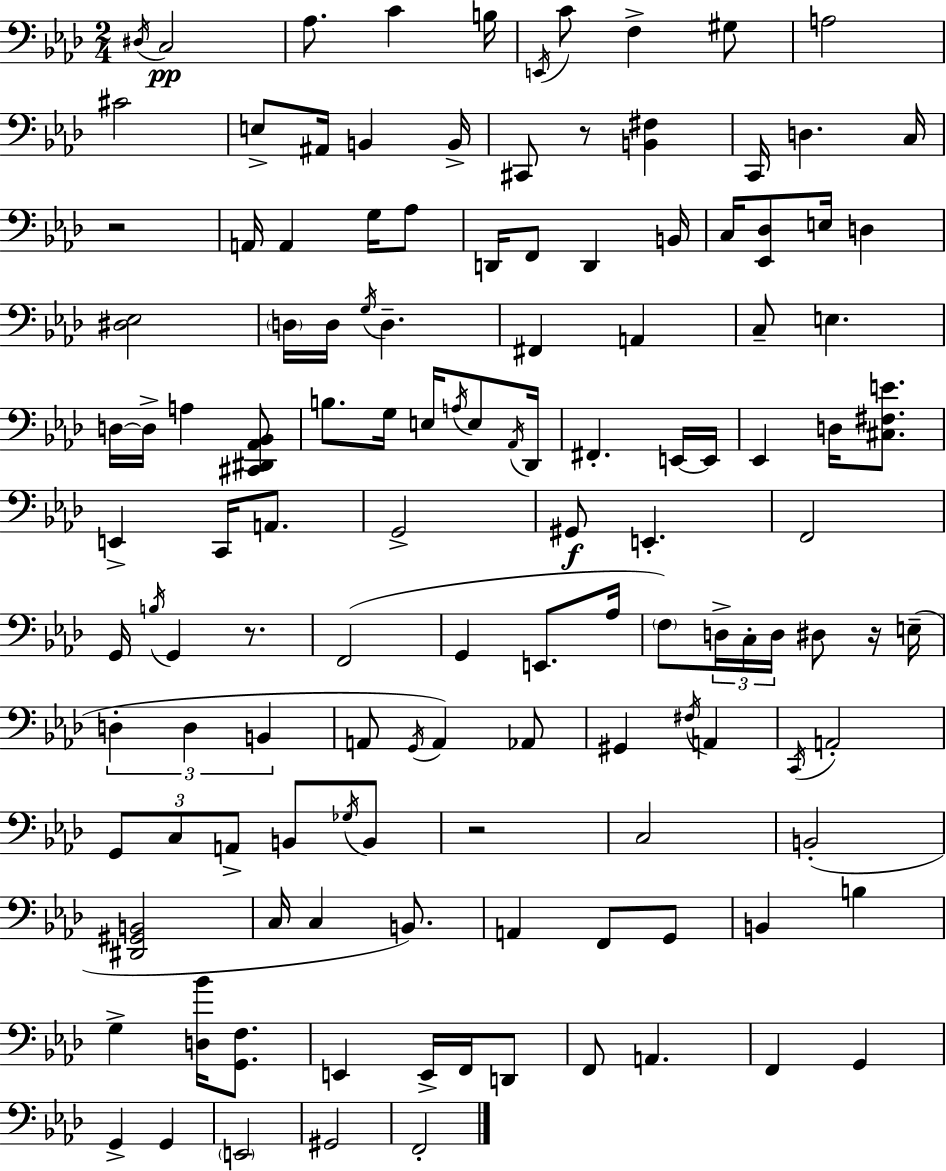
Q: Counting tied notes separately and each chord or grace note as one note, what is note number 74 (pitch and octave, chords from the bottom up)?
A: D3